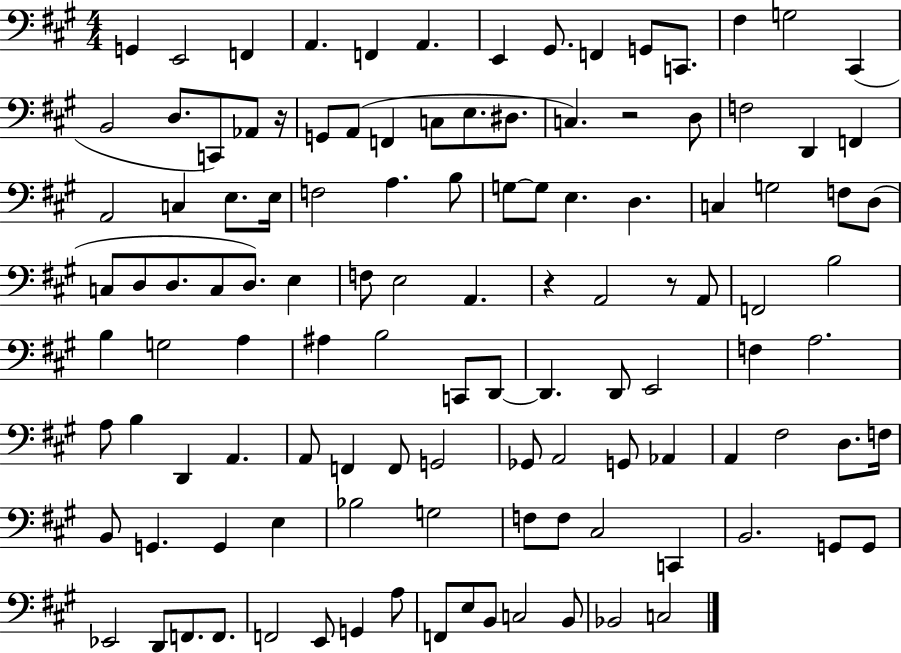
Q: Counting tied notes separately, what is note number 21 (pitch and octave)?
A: F2